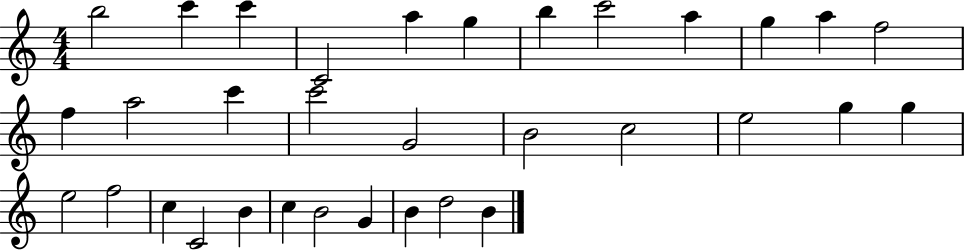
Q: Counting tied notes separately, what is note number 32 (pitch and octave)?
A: D5